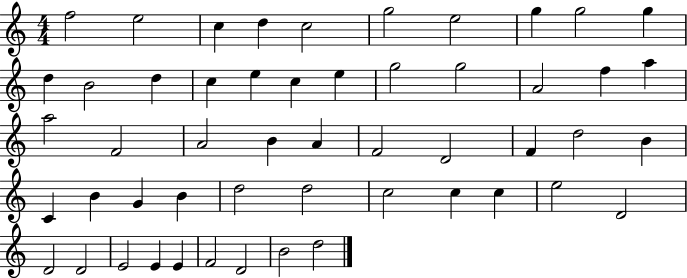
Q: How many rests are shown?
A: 0